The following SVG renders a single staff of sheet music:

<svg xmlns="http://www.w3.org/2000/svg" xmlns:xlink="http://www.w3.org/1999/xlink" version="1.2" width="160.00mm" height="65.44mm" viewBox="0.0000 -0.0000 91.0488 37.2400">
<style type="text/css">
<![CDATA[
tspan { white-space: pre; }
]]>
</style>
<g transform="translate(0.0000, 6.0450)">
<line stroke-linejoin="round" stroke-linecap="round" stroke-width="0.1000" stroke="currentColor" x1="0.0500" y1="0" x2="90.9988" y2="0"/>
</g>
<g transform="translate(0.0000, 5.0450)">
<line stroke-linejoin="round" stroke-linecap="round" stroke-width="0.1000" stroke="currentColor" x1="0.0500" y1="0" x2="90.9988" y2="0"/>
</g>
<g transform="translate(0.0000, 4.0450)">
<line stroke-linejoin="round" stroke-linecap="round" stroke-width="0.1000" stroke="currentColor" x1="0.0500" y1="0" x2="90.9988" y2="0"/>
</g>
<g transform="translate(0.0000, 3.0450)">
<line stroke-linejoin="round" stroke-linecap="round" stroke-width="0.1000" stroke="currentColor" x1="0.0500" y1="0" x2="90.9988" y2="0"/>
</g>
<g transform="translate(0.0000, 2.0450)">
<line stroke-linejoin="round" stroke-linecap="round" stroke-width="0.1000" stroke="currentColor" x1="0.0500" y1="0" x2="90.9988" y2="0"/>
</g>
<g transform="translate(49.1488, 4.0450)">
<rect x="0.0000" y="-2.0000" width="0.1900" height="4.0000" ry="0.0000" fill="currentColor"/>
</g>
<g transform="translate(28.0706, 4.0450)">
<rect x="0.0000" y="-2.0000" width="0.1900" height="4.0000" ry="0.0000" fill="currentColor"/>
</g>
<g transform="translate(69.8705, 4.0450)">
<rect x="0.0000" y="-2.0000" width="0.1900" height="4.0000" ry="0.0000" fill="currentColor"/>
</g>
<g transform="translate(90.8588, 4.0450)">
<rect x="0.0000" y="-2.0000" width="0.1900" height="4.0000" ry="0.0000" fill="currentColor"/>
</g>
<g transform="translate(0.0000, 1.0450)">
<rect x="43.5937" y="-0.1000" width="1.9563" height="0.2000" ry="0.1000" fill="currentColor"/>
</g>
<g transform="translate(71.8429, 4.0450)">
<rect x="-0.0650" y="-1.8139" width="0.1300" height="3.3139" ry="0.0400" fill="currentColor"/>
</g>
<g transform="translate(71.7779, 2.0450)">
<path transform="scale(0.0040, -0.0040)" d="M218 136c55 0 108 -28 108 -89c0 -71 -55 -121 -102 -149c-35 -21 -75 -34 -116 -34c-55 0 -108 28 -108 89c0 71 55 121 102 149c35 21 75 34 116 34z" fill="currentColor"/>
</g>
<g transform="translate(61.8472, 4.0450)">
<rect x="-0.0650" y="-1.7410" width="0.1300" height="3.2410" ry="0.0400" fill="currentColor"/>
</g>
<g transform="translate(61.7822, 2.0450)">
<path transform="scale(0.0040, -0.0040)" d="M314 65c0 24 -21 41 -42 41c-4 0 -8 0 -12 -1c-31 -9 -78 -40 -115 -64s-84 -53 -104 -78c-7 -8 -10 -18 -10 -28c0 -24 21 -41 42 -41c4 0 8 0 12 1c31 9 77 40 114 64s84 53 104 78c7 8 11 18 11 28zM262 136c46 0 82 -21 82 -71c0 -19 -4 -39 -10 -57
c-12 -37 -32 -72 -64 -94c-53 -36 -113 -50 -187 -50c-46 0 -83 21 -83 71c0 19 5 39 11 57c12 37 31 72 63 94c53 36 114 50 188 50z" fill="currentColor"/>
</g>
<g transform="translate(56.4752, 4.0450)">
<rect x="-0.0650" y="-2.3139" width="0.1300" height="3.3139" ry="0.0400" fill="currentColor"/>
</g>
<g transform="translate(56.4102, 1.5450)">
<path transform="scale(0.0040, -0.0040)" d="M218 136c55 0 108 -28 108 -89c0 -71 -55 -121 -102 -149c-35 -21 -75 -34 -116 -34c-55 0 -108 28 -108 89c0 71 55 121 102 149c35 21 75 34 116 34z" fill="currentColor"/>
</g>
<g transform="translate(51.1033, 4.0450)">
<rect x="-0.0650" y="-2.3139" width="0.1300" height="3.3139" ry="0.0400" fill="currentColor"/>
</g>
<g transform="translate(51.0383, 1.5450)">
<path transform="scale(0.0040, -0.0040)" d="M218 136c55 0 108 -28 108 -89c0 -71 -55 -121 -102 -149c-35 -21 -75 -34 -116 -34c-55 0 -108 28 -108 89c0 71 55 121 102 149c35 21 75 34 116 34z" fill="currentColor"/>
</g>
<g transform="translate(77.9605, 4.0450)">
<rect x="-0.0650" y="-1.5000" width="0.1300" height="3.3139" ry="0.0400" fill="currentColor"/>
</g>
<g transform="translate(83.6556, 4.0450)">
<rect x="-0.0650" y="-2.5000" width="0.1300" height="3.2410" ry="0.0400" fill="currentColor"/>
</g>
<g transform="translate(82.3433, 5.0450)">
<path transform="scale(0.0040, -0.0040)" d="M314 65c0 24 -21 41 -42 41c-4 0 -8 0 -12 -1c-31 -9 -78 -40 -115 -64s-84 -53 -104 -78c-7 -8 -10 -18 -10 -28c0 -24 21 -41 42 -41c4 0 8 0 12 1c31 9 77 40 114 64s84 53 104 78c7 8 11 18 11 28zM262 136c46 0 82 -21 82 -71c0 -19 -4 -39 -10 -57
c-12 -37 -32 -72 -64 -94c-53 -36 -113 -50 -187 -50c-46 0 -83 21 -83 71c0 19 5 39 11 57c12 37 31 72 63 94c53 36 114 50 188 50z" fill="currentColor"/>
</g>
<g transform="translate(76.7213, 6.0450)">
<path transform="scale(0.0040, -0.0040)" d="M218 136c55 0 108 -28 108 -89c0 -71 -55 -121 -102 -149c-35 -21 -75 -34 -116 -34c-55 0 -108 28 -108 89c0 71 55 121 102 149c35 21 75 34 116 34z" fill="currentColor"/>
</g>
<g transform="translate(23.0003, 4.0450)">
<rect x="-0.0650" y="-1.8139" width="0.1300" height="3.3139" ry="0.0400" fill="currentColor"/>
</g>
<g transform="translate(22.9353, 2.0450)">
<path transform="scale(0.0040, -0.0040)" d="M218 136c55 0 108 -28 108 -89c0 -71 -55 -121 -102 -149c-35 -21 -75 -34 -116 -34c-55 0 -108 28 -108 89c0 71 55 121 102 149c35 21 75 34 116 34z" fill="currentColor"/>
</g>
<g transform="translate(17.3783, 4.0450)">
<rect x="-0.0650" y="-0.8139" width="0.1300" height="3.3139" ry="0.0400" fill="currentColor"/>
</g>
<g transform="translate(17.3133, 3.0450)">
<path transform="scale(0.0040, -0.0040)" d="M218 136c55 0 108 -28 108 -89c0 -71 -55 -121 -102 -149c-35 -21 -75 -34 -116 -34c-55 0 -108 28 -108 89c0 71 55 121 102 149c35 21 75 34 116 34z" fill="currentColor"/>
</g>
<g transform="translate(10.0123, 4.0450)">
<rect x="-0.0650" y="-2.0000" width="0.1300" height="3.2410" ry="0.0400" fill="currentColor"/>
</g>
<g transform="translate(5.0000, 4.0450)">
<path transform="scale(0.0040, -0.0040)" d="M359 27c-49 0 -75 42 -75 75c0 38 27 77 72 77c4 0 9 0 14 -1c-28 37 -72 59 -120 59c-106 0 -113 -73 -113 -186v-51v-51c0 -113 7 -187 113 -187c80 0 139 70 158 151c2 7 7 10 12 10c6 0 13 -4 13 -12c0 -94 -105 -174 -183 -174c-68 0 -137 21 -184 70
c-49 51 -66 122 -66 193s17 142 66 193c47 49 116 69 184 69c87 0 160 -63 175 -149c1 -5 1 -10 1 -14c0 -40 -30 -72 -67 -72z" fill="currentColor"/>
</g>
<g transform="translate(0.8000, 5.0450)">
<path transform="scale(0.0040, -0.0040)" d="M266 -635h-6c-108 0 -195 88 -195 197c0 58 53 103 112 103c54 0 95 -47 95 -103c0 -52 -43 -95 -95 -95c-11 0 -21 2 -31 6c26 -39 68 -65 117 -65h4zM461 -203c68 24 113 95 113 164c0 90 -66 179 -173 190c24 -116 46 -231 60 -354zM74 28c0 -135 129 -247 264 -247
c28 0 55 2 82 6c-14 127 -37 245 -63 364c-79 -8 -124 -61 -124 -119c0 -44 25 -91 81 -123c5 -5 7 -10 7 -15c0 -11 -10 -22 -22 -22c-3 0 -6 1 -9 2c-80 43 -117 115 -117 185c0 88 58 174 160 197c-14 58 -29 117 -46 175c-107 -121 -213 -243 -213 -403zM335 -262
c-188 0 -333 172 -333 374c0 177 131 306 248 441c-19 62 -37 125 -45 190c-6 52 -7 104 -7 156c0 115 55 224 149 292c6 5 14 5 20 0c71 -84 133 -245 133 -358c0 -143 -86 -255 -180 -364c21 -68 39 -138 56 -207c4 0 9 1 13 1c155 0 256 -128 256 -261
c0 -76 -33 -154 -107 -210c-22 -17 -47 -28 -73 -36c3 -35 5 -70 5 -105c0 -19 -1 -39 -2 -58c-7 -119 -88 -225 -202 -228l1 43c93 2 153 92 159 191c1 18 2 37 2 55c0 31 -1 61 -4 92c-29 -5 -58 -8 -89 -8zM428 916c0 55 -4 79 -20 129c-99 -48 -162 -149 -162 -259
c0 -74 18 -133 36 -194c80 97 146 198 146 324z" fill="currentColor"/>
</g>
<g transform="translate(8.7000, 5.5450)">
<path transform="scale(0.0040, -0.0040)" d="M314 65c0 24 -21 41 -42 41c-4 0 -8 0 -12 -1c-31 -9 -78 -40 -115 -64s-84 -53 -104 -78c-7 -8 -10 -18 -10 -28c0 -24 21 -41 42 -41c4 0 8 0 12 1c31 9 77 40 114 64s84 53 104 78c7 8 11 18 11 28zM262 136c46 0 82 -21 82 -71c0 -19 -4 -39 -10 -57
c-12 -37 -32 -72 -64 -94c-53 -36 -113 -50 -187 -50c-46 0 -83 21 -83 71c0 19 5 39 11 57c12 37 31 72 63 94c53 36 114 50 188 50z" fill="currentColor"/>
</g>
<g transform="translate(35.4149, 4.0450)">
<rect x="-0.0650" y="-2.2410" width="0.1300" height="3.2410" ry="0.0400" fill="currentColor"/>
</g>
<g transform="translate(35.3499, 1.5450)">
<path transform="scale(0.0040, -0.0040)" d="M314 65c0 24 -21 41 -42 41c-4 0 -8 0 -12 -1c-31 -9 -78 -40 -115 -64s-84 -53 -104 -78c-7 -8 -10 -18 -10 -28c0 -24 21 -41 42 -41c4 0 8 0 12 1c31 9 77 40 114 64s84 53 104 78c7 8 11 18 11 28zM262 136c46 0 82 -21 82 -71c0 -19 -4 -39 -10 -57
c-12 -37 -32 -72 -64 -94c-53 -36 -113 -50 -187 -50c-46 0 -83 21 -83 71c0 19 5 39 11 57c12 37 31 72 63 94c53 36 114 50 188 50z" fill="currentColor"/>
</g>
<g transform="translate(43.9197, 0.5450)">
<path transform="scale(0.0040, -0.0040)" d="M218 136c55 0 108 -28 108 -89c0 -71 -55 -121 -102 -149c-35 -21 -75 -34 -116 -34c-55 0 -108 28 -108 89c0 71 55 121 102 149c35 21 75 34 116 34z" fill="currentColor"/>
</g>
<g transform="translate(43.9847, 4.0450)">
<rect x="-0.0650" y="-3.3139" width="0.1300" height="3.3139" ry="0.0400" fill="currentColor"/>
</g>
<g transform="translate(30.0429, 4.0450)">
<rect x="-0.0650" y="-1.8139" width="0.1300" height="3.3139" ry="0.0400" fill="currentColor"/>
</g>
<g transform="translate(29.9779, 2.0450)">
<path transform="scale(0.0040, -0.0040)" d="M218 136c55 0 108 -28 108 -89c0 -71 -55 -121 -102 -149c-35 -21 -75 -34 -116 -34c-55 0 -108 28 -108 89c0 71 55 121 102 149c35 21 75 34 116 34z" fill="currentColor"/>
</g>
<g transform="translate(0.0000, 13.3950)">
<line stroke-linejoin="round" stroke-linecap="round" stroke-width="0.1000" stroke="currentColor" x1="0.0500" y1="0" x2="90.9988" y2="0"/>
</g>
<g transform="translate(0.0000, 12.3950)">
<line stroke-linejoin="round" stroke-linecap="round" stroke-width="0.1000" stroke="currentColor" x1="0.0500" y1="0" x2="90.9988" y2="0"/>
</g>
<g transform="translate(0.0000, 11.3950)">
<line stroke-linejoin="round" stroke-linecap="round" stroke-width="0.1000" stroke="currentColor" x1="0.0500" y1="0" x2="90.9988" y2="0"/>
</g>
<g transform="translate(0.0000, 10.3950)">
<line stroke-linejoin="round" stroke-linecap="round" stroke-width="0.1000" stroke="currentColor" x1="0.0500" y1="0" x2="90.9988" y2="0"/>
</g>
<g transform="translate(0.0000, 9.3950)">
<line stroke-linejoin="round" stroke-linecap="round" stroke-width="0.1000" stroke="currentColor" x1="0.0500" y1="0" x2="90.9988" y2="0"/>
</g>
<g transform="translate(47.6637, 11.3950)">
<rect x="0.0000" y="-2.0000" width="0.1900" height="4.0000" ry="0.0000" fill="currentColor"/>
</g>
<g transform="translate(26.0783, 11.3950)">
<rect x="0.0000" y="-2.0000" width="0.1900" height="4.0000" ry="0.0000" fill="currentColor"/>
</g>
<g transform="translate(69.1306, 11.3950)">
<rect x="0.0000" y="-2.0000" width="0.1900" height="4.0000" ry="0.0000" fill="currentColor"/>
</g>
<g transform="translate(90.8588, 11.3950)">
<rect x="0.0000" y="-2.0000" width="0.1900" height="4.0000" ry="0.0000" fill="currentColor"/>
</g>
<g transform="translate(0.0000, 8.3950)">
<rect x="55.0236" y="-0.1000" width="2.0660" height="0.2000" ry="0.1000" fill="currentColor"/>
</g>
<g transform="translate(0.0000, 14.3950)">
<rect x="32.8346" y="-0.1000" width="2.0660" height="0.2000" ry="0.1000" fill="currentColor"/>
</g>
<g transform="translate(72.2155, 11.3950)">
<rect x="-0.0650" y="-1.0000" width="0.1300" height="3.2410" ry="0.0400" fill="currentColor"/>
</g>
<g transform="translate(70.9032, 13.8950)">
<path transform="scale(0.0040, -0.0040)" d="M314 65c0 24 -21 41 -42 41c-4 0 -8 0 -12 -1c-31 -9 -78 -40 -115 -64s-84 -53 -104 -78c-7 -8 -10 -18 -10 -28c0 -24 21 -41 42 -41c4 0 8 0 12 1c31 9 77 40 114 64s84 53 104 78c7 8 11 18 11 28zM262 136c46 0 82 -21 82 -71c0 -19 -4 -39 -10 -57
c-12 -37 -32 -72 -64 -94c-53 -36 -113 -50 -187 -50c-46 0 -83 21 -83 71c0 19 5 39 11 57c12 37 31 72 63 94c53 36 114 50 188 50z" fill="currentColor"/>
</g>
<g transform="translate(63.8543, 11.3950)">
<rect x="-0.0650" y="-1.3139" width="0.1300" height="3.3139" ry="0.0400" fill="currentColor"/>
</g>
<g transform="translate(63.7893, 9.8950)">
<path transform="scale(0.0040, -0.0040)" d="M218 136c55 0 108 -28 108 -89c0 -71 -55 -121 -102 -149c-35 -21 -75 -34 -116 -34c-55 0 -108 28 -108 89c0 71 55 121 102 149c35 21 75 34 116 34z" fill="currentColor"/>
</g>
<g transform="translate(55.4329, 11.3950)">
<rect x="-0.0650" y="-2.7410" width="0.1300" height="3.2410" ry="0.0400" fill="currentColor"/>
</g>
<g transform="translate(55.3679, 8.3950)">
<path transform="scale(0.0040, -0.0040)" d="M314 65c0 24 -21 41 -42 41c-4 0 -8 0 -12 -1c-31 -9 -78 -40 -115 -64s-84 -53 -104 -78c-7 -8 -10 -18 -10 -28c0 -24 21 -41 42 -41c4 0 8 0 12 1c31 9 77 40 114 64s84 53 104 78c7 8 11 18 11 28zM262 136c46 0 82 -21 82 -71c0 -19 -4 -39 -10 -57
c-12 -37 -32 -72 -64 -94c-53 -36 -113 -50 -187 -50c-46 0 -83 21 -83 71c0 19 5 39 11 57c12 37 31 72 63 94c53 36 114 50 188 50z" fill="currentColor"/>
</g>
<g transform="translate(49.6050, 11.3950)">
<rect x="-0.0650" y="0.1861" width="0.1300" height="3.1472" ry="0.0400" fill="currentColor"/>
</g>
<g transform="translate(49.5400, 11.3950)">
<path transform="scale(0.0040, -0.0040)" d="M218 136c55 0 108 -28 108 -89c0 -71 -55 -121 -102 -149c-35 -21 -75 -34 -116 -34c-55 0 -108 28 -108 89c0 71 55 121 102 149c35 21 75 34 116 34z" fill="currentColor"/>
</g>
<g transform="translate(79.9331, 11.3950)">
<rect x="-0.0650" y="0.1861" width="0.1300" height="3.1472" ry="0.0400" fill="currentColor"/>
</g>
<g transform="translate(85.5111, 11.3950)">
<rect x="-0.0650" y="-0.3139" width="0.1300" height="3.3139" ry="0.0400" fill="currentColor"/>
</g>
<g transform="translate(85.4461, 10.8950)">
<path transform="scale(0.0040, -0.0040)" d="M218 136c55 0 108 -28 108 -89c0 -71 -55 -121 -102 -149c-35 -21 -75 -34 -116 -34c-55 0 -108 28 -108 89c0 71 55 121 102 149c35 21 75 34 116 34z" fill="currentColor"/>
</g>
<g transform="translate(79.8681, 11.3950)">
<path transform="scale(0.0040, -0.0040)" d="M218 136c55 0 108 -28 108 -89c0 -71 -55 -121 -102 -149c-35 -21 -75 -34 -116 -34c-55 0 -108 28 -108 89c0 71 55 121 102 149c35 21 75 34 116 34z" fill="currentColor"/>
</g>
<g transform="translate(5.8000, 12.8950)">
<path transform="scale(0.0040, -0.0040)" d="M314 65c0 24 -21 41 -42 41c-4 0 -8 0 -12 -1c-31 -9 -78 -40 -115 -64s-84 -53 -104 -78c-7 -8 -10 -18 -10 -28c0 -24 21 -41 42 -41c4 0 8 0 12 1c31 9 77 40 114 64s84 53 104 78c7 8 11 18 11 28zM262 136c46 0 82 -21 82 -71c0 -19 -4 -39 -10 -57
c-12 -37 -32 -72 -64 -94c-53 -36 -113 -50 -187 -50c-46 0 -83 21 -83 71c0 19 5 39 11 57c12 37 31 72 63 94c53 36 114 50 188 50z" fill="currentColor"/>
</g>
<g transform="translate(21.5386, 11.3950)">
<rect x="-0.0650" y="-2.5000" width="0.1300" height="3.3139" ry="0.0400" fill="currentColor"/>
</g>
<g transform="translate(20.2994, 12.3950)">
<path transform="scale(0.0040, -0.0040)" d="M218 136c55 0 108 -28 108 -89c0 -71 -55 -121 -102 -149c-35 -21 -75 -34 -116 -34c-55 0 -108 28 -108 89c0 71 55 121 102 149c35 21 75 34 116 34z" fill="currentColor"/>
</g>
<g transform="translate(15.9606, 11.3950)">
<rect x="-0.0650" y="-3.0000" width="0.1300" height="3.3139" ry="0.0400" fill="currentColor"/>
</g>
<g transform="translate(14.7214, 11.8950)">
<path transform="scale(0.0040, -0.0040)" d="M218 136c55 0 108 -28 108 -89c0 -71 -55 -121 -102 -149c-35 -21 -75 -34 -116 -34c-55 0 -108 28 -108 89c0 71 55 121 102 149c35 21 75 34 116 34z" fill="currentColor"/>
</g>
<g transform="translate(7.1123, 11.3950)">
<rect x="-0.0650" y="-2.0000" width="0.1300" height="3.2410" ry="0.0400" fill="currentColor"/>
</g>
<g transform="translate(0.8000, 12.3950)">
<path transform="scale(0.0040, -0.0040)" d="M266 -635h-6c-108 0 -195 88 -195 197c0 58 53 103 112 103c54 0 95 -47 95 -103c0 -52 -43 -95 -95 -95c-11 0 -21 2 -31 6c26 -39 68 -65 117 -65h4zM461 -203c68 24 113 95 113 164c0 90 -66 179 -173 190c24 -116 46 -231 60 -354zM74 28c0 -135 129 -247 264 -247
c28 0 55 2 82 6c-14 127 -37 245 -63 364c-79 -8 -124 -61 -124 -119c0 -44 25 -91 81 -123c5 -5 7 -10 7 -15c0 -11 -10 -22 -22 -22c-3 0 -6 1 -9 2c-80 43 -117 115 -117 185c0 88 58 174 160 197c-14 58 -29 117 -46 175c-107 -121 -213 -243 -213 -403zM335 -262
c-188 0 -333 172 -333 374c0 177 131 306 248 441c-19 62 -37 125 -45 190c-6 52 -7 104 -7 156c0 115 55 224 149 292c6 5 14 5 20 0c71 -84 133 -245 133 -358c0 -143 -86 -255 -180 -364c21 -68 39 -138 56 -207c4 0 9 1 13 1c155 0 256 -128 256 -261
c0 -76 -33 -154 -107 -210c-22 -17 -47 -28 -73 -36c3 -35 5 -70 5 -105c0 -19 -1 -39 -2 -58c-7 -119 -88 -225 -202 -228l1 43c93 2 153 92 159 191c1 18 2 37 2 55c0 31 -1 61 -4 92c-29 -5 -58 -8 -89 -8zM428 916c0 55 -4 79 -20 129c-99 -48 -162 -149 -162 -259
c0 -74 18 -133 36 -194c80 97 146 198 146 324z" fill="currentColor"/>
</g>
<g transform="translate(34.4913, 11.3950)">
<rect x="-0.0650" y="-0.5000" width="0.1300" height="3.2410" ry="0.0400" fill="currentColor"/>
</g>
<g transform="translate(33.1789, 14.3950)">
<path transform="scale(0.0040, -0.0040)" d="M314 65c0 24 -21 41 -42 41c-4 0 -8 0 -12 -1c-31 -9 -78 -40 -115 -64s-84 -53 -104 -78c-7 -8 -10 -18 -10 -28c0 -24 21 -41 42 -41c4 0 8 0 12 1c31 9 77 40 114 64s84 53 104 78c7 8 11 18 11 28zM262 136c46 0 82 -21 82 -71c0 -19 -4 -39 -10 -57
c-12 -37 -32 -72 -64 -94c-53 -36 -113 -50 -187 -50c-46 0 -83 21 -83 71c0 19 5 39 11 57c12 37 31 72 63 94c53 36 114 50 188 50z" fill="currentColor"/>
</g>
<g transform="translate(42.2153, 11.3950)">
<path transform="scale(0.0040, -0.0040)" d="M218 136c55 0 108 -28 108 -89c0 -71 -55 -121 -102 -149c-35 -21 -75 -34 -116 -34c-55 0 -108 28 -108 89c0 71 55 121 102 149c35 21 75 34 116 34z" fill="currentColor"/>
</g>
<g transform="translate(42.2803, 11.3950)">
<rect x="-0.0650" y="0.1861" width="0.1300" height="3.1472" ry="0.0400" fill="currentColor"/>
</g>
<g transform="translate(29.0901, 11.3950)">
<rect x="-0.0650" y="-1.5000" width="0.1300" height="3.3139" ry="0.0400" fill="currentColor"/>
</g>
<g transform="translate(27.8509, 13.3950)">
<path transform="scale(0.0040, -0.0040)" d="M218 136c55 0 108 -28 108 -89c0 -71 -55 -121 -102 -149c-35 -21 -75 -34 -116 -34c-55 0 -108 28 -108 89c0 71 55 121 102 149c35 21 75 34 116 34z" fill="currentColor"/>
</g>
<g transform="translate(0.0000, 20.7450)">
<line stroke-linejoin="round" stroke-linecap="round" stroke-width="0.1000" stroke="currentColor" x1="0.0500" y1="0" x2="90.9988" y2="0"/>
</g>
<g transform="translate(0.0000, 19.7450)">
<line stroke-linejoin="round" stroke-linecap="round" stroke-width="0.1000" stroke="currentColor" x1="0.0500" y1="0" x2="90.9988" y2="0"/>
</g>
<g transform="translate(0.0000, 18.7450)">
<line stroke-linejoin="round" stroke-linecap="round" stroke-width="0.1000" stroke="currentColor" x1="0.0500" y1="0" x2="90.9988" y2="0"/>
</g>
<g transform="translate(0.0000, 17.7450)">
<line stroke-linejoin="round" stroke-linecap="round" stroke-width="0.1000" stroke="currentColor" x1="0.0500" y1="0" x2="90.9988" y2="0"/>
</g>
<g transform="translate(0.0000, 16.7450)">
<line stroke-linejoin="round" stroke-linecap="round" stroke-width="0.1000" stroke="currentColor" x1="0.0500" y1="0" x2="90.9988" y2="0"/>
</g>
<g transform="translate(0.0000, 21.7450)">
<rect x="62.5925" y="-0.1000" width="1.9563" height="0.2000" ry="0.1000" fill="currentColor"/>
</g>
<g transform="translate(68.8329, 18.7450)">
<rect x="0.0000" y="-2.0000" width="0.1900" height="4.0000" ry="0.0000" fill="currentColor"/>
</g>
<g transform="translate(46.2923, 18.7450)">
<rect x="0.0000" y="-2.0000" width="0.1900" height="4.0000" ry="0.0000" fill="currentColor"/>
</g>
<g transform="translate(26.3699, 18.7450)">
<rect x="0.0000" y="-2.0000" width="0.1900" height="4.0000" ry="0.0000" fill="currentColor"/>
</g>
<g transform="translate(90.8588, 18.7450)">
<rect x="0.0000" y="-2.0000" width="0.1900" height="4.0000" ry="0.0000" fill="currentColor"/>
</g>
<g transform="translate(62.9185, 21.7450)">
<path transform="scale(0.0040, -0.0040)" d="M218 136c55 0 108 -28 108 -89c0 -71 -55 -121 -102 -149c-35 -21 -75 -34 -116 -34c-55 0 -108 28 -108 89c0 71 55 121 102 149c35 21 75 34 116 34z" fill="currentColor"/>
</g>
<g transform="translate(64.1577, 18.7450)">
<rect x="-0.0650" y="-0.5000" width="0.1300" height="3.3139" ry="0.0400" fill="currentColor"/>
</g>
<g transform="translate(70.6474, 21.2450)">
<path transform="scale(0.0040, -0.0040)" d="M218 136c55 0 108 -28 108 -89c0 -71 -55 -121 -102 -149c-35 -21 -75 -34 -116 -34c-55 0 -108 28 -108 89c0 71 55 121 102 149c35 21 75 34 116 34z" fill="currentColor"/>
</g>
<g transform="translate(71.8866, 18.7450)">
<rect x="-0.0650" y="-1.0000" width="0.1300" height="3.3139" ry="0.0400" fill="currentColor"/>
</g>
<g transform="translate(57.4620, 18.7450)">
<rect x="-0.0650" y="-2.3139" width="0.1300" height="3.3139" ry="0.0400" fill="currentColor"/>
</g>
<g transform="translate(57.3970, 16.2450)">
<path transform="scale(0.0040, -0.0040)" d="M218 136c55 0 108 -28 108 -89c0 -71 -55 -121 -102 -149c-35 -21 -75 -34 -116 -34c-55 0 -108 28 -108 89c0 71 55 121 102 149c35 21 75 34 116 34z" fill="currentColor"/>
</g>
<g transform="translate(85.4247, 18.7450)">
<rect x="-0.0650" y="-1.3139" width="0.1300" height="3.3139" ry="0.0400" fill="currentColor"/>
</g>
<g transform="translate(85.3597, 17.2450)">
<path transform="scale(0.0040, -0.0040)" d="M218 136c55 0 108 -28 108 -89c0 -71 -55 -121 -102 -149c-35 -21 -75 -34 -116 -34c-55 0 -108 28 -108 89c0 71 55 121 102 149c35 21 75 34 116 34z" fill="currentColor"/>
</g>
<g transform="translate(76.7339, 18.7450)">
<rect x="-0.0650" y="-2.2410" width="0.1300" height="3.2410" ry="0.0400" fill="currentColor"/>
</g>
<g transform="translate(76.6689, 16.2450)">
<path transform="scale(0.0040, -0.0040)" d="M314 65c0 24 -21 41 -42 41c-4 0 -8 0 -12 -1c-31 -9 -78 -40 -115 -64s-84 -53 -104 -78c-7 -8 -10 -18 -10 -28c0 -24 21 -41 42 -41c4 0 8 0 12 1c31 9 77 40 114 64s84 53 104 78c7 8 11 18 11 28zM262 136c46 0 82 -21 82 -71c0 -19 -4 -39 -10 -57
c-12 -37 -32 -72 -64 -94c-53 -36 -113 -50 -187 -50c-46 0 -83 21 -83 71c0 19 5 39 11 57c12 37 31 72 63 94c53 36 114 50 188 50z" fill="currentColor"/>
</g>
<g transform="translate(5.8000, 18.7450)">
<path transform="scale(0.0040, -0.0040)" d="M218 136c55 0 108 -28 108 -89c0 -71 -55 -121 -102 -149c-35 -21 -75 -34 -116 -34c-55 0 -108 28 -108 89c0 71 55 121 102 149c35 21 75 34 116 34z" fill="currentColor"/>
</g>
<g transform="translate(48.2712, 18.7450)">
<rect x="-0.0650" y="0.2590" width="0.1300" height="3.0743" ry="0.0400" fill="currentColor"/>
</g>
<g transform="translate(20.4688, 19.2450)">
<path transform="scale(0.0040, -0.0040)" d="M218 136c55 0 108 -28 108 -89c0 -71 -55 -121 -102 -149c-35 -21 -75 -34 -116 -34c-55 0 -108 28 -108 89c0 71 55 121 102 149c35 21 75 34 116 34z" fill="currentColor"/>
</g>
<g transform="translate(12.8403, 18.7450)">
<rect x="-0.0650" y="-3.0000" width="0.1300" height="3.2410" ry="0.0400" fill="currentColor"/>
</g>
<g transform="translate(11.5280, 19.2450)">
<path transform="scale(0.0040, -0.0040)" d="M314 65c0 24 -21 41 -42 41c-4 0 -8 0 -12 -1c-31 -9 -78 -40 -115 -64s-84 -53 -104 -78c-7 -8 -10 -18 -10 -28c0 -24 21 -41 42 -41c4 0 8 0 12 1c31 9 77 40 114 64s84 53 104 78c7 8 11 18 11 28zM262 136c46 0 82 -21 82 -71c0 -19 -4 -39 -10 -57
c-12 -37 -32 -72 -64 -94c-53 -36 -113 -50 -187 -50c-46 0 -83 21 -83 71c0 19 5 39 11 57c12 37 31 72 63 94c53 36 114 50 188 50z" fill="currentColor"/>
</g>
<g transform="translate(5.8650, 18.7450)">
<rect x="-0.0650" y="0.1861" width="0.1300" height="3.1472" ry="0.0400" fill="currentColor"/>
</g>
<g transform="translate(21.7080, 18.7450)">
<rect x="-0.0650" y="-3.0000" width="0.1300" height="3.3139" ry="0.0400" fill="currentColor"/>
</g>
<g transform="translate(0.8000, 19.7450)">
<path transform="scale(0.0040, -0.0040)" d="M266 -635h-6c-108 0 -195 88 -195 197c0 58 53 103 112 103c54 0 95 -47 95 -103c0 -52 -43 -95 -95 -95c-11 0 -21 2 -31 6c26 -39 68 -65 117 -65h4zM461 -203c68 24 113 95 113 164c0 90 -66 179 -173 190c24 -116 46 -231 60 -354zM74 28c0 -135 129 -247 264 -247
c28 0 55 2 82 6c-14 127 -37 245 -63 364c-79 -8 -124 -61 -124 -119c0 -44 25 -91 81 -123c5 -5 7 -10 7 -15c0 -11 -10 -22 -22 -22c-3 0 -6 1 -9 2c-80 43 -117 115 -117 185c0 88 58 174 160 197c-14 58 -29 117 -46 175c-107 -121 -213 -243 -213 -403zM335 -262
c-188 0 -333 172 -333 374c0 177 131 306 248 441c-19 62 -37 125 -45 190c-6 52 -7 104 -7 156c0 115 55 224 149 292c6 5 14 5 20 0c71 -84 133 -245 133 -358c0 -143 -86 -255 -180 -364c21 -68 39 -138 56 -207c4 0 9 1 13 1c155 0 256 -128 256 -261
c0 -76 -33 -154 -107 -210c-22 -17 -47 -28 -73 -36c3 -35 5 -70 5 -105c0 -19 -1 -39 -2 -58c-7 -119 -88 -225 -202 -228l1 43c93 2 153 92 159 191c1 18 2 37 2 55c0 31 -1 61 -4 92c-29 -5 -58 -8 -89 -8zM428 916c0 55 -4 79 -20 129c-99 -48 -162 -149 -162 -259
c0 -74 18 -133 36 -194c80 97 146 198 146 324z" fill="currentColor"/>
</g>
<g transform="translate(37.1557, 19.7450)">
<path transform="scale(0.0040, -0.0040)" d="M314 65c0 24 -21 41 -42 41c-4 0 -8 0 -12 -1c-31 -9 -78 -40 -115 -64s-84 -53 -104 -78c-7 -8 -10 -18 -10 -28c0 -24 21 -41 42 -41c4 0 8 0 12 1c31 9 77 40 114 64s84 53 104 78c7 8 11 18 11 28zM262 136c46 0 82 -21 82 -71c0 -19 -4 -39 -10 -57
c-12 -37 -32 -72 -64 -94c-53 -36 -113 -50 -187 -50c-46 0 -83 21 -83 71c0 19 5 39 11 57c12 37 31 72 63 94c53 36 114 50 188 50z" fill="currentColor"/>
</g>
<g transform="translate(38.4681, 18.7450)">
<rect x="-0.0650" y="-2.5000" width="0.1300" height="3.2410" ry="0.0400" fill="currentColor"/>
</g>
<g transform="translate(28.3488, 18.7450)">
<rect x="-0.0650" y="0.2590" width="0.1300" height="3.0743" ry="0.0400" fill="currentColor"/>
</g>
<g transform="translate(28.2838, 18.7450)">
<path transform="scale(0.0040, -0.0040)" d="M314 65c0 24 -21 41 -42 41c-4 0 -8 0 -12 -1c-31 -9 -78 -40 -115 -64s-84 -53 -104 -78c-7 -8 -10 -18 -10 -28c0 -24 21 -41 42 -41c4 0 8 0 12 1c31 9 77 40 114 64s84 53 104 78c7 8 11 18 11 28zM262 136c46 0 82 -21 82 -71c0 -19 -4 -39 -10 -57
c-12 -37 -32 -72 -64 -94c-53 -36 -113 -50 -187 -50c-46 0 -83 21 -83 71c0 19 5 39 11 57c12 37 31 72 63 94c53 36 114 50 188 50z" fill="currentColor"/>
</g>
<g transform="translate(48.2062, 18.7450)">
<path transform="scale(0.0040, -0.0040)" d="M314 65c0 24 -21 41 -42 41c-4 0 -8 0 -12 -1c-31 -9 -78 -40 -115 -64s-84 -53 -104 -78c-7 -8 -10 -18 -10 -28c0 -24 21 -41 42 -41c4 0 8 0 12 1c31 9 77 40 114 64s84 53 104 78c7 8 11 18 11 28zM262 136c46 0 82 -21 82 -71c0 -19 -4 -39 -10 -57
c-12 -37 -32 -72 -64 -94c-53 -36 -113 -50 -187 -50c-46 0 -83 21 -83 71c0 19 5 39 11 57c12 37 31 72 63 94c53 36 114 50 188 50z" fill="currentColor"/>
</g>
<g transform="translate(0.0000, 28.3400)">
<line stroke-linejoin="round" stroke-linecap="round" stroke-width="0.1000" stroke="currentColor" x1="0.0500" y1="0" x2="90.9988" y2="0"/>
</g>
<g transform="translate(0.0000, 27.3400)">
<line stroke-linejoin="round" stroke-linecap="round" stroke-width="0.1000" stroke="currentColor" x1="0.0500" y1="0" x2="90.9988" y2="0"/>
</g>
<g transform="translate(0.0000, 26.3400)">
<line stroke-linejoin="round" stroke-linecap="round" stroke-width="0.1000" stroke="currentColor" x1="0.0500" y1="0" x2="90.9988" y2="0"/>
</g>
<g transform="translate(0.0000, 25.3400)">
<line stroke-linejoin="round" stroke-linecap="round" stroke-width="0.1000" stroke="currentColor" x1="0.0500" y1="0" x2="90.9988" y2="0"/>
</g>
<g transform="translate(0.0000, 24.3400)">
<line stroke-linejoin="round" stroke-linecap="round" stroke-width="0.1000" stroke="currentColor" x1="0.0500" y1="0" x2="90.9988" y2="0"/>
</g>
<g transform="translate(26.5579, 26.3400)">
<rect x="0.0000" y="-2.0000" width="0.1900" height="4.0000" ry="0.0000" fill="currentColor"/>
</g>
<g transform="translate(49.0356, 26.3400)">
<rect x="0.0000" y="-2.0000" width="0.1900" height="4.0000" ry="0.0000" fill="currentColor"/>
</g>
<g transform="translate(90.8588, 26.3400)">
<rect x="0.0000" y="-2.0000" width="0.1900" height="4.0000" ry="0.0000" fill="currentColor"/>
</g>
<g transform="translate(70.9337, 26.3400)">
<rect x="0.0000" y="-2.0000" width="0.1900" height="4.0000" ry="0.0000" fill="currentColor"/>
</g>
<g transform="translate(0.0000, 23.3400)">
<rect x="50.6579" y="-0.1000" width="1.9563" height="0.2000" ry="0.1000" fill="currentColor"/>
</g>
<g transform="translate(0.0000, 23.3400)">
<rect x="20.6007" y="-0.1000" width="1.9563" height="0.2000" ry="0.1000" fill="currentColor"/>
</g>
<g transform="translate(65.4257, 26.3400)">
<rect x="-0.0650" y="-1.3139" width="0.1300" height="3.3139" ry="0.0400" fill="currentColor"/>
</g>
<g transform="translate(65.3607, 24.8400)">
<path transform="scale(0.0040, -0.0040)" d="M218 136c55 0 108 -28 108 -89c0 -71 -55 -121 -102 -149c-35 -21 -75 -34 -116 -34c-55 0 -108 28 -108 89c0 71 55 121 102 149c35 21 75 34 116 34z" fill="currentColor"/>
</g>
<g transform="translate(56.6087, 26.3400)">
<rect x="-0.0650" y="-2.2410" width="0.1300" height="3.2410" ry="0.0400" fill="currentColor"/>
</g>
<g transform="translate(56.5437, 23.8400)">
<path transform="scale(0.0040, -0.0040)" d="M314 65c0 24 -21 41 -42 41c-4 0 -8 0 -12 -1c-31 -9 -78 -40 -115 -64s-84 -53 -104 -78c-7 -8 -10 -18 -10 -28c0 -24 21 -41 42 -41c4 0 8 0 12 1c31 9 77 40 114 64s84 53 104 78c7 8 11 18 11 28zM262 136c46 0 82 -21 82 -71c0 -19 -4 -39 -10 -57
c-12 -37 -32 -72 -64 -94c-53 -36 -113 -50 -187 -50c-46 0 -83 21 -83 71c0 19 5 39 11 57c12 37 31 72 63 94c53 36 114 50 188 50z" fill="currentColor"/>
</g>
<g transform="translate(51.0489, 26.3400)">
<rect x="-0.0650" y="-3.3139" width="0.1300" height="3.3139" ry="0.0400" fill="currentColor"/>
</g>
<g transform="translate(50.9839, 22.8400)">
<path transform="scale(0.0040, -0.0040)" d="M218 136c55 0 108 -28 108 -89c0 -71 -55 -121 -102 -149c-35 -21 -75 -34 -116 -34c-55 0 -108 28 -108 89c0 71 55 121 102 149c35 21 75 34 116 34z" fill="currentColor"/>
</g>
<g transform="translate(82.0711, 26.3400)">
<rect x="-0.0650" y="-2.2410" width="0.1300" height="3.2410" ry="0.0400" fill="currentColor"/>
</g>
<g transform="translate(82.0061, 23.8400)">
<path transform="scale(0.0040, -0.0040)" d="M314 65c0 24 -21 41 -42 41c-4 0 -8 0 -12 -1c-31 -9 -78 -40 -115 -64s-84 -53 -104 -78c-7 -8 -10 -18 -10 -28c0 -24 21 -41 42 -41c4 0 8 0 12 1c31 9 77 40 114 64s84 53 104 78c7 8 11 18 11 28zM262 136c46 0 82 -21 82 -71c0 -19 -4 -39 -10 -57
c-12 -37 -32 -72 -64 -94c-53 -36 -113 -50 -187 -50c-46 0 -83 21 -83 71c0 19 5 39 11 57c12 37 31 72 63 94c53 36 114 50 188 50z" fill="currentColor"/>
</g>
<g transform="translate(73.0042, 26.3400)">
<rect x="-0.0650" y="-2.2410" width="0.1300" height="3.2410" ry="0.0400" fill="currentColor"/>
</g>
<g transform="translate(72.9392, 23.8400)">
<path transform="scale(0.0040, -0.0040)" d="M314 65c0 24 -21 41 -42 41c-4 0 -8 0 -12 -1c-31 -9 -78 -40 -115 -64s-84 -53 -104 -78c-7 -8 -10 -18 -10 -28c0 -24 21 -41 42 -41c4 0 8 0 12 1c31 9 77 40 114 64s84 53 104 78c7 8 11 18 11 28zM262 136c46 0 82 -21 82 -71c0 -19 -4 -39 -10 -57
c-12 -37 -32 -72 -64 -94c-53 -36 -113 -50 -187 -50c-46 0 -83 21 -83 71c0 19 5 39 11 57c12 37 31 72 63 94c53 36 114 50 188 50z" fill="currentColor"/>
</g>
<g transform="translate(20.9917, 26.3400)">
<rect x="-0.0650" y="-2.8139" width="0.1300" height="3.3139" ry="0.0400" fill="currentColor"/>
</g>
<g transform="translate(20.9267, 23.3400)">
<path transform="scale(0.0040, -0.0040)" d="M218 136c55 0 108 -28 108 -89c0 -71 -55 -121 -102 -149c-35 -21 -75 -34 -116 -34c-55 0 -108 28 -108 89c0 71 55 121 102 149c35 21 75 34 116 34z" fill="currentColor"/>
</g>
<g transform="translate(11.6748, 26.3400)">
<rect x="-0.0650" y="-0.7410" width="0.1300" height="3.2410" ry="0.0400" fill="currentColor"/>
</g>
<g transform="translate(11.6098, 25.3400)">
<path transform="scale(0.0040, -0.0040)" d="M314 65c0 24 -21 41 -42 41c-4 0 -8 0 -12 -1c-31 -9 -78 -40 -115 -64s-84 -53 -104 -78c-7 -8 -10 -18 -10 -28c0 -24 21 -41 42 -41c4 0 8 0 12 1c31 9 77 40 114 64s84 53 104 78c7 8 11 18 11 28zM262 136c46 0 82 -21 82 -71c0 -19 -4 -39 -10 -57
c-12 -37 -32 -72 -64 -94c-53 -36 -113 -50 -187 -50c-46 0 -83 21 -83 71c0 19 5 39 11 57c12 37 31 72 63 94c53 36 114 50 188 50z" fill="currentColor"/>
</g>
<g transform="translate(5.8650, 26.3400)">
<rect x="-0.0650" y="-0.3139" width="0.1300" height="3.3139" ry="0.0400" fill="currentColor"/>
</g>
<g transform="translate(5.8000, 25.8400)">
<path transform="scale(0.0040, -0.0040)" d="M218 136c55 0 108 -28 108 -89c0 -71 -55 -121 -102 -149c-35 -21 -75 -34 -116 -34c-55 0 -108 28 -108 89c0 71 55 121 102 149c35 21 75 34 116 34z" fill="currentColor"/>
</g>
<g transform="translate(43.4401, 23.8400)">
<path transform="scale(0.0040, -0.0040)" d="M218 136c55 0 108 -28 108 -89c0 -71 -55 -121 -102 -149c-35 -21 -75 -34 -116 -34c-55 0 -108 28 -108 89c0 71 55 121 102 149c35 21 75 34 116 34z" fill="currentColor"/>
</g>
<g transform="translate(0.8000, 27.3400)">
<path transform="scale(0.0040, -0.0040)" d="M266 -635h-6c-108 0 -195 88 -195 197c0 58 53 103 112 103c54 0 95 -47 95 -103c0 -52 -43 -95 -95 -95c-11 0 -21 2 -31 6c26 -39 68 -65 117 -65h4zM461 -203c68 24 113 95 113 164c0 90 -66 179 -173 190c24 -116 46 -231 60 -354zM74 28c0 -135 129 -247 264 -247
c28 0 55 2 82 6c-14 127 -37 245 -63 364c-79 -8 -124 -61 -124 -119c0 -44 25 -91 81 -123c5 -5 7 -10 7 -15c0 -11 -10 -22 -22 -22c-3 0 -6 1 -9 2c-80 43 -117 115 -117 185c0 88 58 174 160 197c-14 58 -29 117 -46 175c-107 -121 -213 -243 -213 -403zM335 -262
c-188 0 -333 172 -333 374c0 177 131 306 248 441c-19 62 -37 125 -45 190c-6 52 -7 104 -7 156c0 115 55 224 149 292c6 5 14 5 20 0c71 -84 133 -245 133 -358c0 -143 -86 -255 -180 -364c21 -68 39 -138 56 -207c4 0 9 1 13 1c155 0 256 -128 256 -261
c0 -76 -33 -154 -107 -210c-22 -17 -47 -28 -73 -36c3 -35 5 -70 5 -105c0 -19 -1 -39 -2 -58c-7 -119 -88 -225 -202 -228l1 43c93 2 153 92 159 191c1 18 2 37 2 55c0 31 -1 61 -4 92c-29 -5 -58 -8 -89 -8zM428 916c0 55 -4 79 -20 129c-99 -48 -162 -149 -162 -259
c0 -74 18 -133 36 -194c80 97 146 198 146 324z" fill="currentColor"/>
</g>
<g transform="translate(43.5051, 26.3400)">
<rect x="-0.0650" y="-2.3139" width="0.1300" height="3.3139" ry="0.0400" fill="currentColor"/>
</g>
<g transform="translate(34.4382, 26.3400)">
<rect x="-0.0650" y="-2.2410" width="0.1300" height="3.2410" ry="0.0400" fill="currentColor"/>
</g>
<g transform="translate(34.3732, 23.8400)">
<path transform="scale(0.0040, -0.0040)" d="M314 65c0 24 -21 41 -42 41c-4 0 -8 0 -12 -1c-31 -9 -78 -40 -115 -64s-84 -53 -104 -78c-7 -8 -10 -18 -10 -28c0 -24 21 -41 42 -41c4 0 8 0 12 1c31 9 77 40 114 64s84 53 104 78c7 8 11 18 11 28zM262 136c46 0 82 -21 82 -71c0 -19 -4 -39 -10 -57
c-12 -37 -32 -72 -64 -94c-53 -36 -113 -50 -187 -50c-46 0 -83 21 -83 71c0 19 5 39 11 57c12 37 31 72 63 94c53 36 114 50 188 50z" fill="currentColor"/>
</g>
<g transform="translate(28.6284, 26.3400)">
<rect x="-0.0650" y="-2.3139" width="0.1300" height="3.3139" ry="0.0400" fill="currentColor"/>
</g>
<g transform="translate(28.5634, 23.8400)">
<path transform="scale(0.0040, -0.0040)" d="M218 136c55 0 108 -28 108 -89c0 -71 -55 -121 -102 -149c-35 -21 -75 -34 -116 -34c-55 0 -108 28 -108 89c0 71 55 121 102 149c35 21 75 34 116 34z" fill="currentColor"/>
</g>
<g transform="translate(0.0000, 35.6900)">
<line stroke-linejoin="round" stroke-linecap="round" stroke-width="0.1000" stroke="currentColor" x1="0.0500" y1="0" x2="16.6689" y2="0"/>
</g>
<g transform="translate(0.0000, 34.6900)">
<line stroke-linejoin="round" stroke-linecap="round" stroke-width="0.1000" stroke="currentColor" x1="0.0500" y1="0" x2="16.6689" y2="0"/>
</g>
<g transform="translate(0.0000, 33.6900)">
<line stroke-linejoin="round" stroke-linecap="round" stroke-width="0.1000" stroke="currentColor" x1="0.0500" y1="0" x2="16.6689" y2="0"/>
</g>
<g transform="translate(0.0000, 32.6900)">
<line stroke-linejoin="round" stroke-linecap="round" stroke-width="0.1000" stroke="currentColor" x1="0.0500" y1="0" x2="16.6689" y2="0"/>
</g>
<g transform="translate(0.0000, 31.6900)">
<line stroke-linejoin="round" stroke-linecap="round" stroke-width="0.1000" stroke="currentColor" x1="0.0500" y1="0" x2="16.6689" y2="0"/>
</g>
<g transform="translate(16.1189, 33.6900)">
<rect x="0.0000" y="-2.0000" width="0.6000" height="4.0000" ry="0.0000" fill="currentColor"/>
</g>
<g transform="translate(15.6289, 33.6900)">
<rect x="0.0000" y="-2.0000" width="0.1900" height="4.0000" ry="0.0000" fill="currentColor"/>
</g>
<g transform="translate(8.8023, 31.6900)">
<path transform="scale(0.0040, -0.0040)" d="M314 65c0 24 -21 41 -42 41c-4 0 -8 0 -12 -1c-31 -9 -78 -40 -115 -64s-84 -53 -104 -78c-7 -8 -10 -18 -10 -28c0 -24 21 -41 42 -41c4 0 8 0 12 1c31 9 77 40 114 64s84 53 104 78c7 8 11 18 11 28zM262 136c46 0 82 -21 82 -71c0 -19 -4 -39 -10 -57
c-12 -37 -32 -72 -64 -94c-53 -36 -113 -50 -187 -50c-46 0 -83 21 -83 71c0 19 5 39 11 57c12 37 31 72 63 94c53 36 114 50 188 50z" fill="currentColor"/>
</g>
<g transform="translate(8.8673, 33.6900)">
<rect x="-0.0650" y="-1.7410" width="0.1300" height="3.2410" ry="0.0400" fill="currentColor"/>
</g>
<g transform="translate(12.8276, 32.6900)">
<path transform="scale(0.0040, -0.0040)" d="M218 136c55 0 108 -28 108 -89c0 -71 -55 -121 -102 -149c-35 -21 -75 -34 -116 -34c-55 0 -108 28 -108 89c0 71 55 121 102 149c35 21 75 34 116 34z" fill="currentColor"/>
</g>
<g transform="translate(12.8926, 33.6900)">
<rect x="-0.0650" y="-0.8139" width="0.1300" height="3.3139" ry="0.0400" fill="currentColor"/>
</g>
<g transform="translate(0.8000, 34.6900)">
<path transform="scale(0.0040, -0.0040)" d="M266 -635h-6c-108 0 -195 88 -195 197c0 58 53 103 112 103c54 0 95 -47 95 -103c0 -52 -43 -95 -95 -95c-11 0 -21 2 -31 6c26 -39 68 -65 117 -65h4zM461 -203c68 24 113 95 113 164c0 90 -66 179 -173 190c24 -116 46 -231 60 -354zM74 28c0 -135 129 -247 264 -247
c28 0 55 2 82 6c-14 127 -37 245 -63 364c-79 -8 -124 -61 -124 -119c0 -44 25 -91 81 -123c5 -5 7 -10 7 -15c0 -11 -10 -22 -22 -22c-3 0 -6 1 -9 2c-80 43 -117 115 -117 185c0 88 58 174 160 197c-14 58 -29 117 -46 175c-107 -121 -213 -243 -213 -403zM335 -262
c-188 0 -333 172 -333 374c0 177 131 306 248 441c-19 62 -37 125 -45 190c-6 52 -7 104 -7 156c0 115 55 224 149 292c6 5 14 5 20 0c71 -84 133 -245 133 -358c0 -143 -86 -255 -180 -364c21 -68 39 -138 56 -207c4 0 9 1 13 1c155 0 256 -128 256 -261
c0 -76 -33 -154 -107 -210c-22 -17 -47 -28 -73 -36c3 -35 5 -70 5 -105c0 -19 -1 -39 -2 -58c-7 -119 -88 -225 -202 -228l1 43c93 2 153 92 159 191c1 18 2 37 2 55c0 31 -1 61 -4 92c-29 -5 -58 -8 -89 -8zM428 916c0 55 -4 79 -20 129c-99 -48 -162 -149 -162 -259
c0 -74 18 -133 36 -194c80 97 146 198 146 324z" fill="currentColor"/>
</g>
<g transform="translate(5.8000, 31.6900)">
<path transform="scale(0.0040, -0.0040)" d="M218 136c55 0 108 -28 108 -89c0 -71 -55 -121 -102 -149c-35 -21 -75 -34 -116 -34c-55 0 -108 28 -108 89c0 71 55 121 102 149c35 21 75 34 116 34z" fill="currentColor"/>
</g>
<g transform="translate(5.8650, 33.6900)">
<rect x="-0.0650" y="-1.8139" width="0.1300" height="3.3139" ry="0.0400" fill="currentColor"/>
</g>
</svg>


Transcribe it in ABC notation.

X:1
T:
M:C
L:1/8
K:C
F4 d2 f2 | f2 g4 b2 | g2 g2 f4 | f2 E2 G4 |
F4 A2 G2 | E2 C4 B2 | B2 a4 e2 | D4 B2 c2 |
B2 A4 A2 | B4 G4 | B4 g2 C2 | D2 g4 e2 |
c2 d4 a2 | g2 g4 g2 | b2 g4 e2 | g4 g4 |
f2 f4 d2 |]